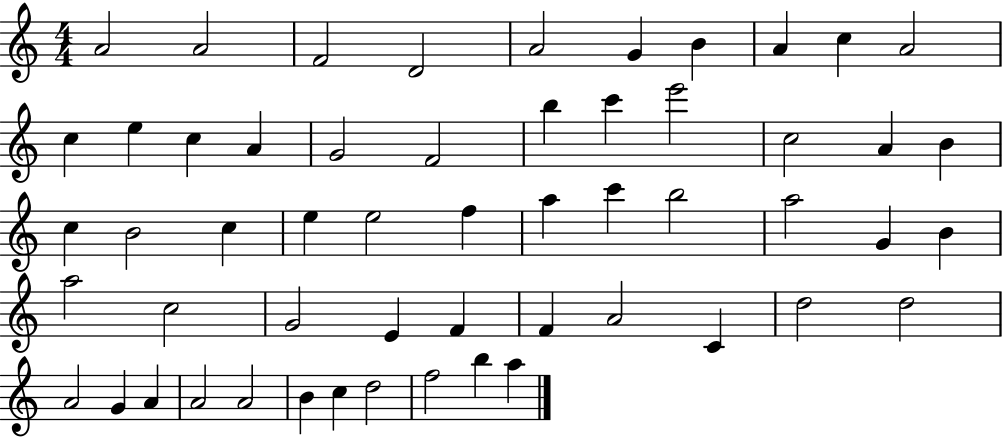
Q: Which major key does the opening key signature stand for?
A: C major